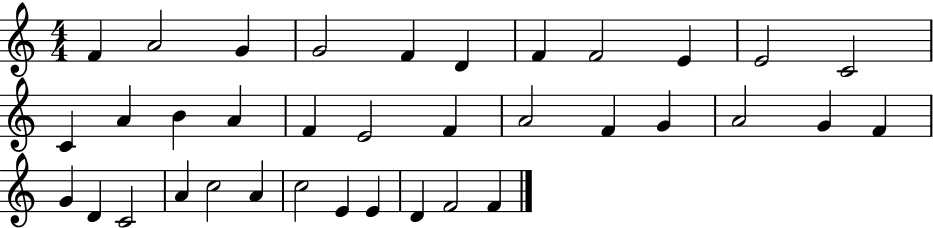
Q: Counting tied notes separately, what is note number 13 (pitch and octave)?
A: A4